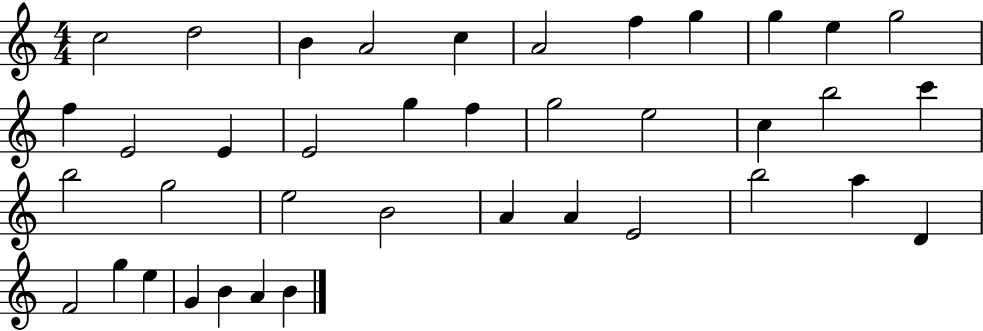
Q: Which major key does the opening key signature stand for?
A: C major